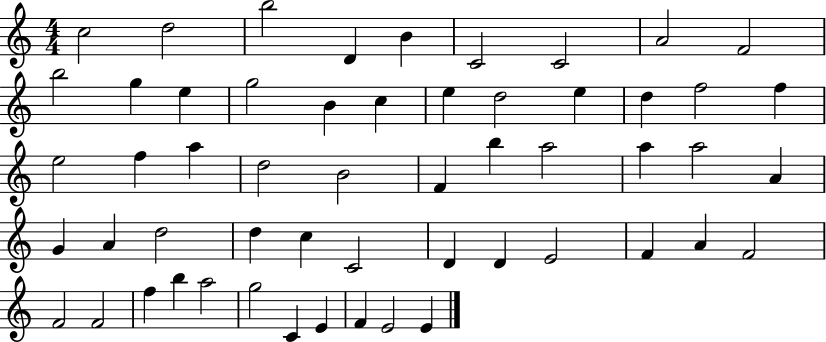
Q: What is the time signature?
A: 4/4